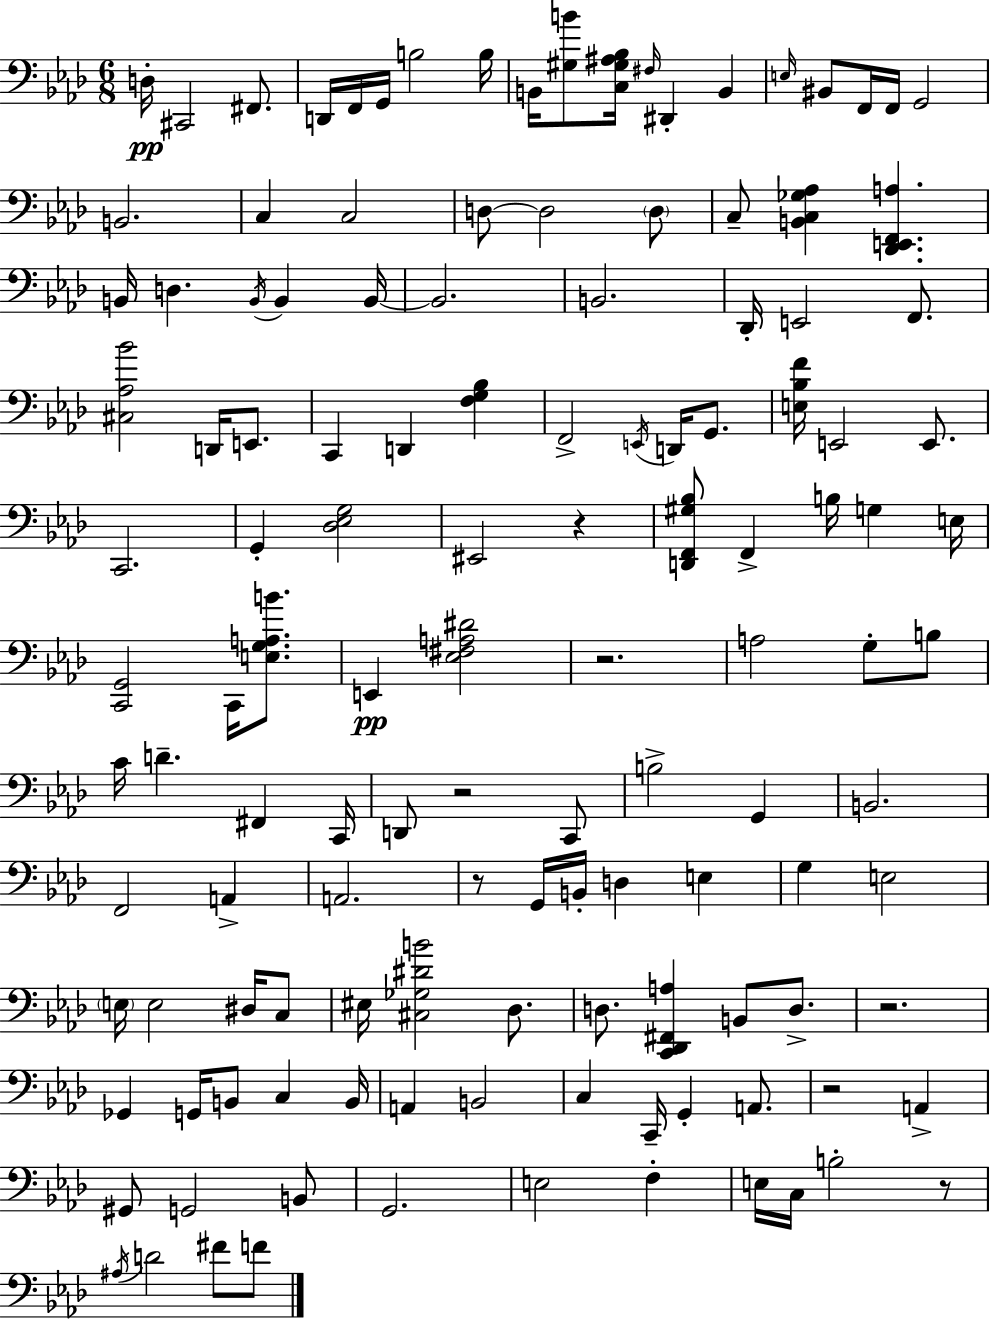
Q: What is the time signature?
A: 6/8